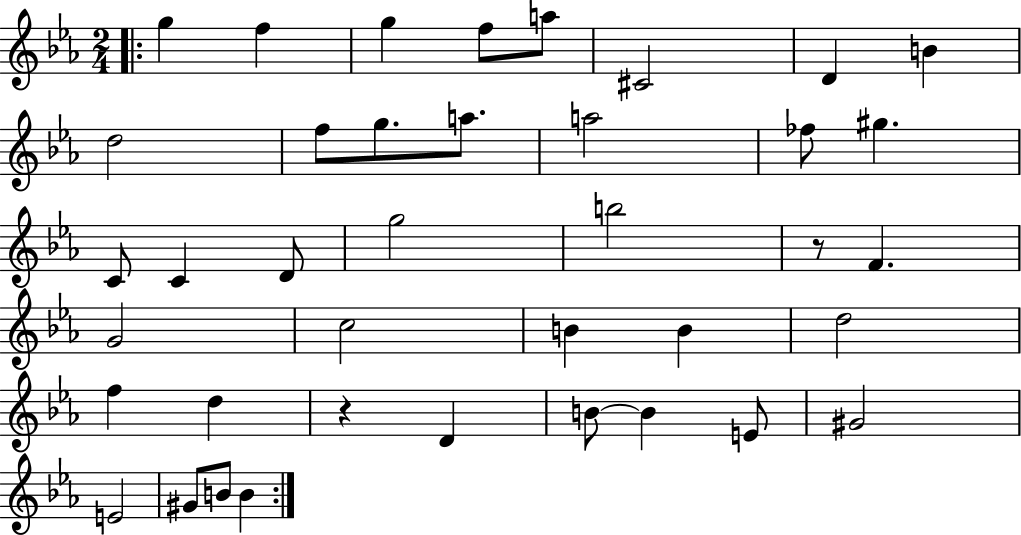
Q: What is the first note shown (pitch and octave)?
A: G5